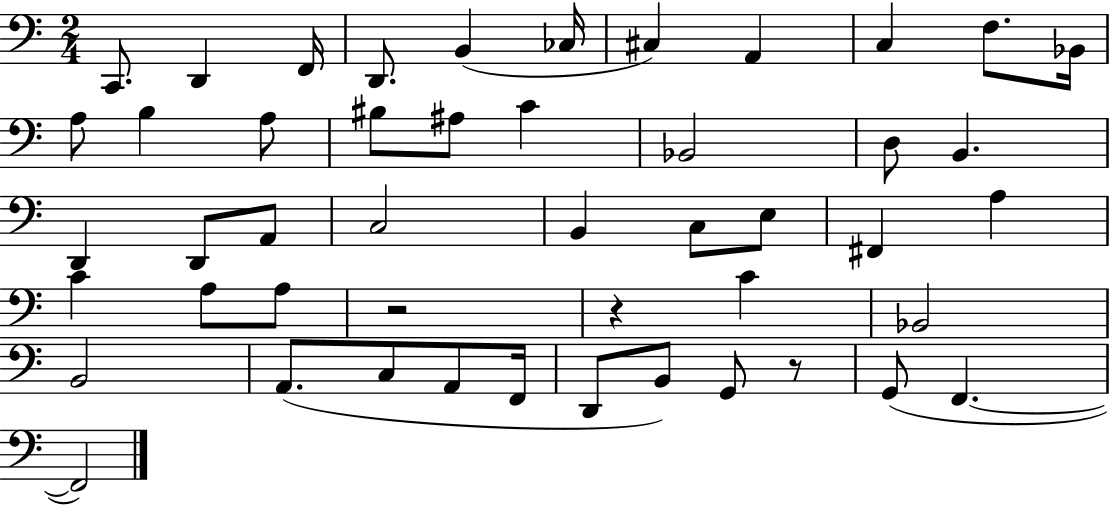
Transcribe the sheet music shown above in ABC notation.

X:1
T:
M:2/4
L:1/8
K:C clef=bass
C,,3/2 D,,2 F,,/2 | D,,3/2 (B,,2 _C,/2 | ^C,2) A,,2 | C,2 F,3/2 _B,,/2 |
A, B,2 A, | ^B, ^A, C2 | _B,,4 | D, B,,3 |
D,,2 D,, A,, | C,4 | B,,2 C, E, | ^F,,2 A,2 |
C2 A, A, | z4 | z2 C2 | _B,,4 |
B,,4 | (A,,3/2 C, A,, F,,/2 | D,, B,,) G,, z | (G,, F,,3- |
F,,4) |]